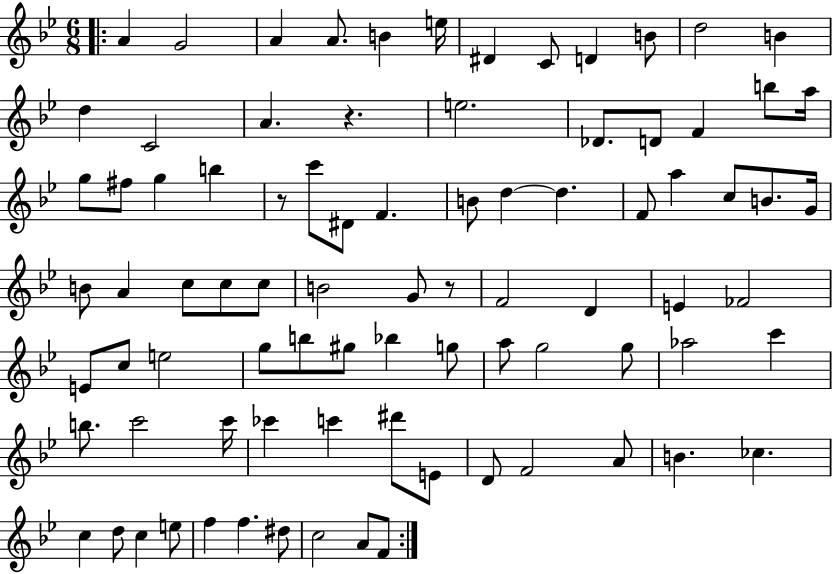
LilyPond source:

{
  \clef treble
  \numericTimeSignature
  \time 6/8
  \key bes \major
  \repeat volta 2 { \bar ".|:" a'4 g'2 | a'4 a'8. b'4 e''16 | dis'4 c'8 d'4 b'8 | d''2 b'4 | \break d''4 c'2 | a'4. r4. | e''2. | des'8. d'8 f'4 b''8 a''16 | \break g''8 fis''8 g''4 b''4 | r8 c'''8 dis'8 f'4. | b'8 d''4~ d''4. | f'8 a''4 c''8 b'8. g'16 | \break b'8 a'4 c''8 c''8 c''8 | b'2 g'8 r8 | f'2 d'4 | e'4 fes'2 | \break e'8 c''8 e''2 | g''8 b''8 gis''8 bes''4 g''8 | a''8 g''2 g''8 | aes''2 c'''4 | \break b''8. c'''2 c'''16 | ces'''4 c'''4 dis'''8 e'8 | d'8 f'2 a'8 | b'4. ces''4. | \break c''4 d''8 c''4 e''8 | f''4 f''4. dis''8 | c''2 a'8 f'8 | }
}